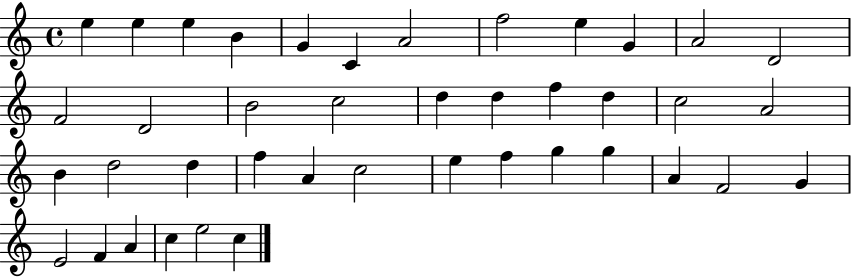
{
  \clef treble
  \time 4/4
  \defaultTimeSignature
  \key c \major
  e''4 e''4 e''4 b'4 | g'4 c'4 a'2 | f''2 e''4 g'4 | a'2 d'2 | \break f'2 d'2 | b'2 c''2 | d''4 d''4 f''4 d''4 | c''2 a'2 | \break b'4 d''2 d''4 | f''4 a'4 c''2 | e''4 f''4 g''4 g''4 | a'4 f'2 g'4 | \break e'2 f'4 a'4 | c''4 e''2 c''4 | \bar "|."
}